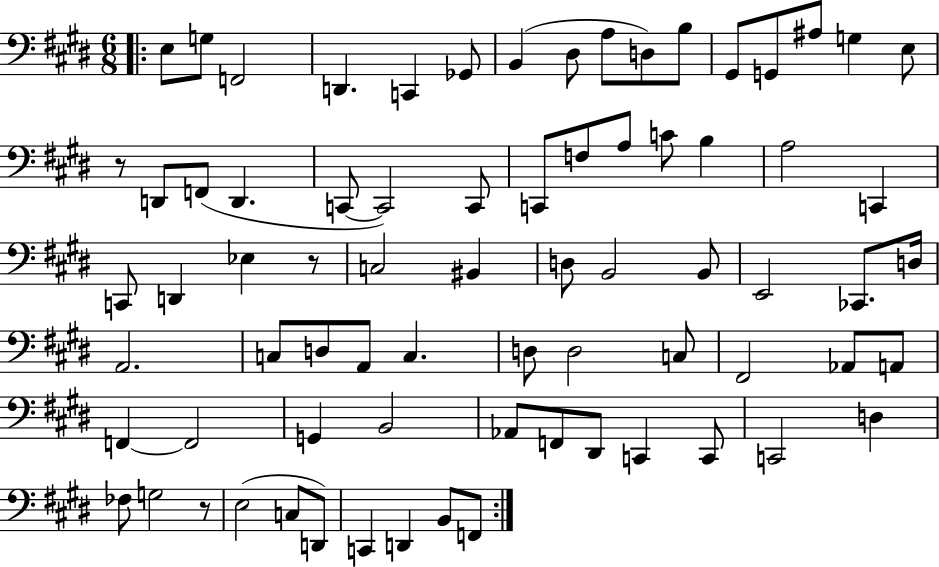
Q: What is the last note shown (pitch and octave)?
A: F2